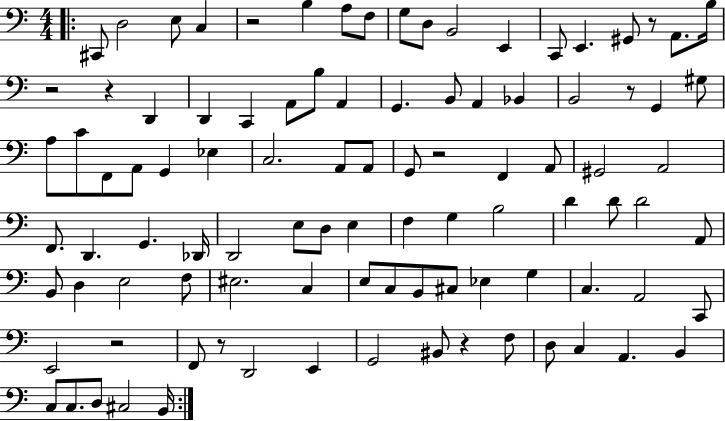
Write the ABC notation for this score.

X:1
T:
M:4/4
L:1/8
K:C clef=bass
|: ^C,, D,4 E, =C,2 | z4 B,2 A, F, | G, D, B,,4 E,,2 | C,, E,,3 ^G,, z A,,3/2 B,/2 |
z4 z2 D,,2 | D,,2 C,,2 A,, B, A,,2 | G,,3 B,, A,,2 _B,,2 | B,,4 z G,,2 ^G, |
A, C F,, A,, G,,2 _E,2 | C,6 A,, A,, | G,, z4 F,,2 A,, | ^G,,4 A,,4 |
F,,3/2 D,,3 G,,3 _D,,/2 | D,,4 E, D, E,2 | F,2 G,2 B,4 | D2 D D4 A,, |
B,, D,2 E,4 F, | ^E,6 C,2 | E, C, B,, ^C, _E,2 G,2 | C,3 A,,4 C,, |
E,,4 z4 | F,, z D,,4 E,,2 | G,,4 ^B,, z2 F, | D, C,2 A,,3 B,,2 |
C, C,3/2 D, ^C,4 B,,/2 :|